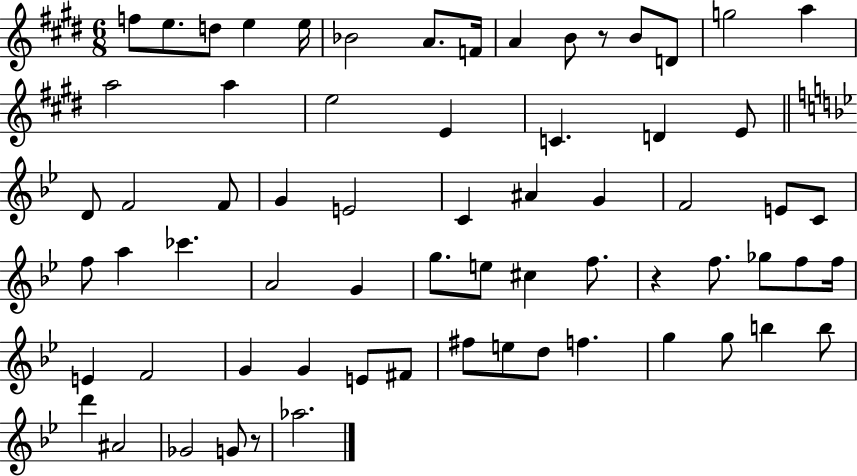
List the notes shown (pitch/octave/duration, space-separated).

F5/e E5/e. D5/e E5/q E5/s Bb4/h A4/e. F4/s A4/q B4/e R/e B4/e D4/e G5/h A5/q A5/h A5/q E5/h E4/q C4/q. D4/q E4/e D4/e F4/h F4/e G4/q E4/h C4/q A#4/q G4/q F4/h E4/e C4/e F5/e A5/q Cb6/q. A4/h G4/q G5/e. E5/e C#5/q F5/e. R/q F5/e. Gb5/e F5/e F5/s E4/q F4/h G4/q G4/q E4/e F#4/e F#5/e E5/e D5/e F5/q. G5/q G5/e B5/q B5/e D6/q A#4/h Gb4/h G4/e R/e Ab5/h.